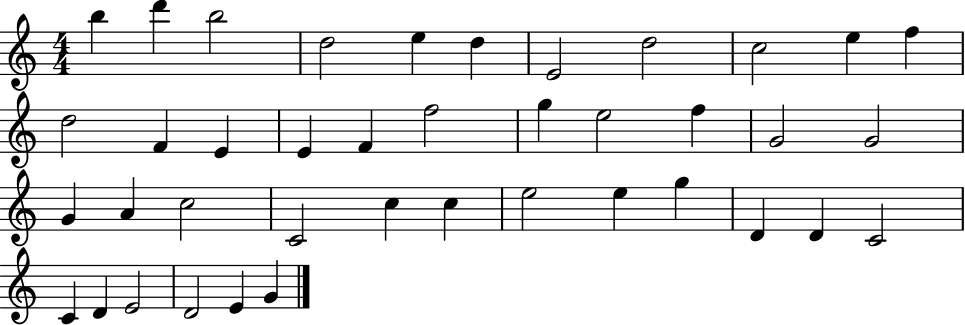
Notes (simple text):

B5/q D6/q B5/h D5/h E5/q D5/q E4/h D5/h C5/h E5/q F5/q D5/h F4/q E4/q E4/q F4/q F5/h G5/q E5/h F5/q G4/h G4/h G4/q A4/q C5/h C4/h C5/q C5/q E5/h E5/q G5/q D4/q D4/q C4/h C4/q D4/q E4/h D4/h E4/q G4/q